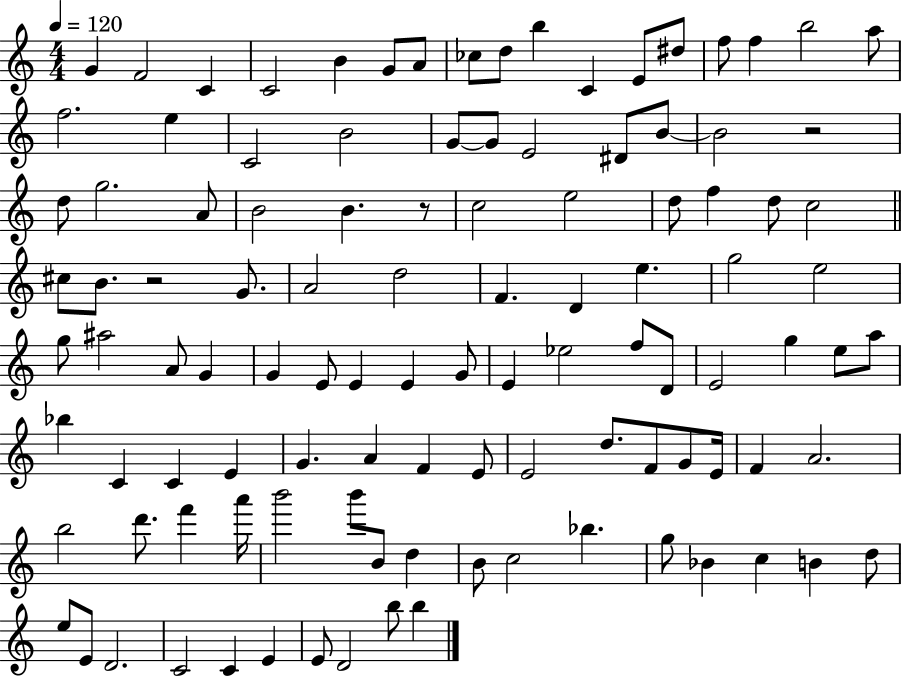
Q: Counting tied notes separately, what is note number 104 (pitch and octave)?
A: D4